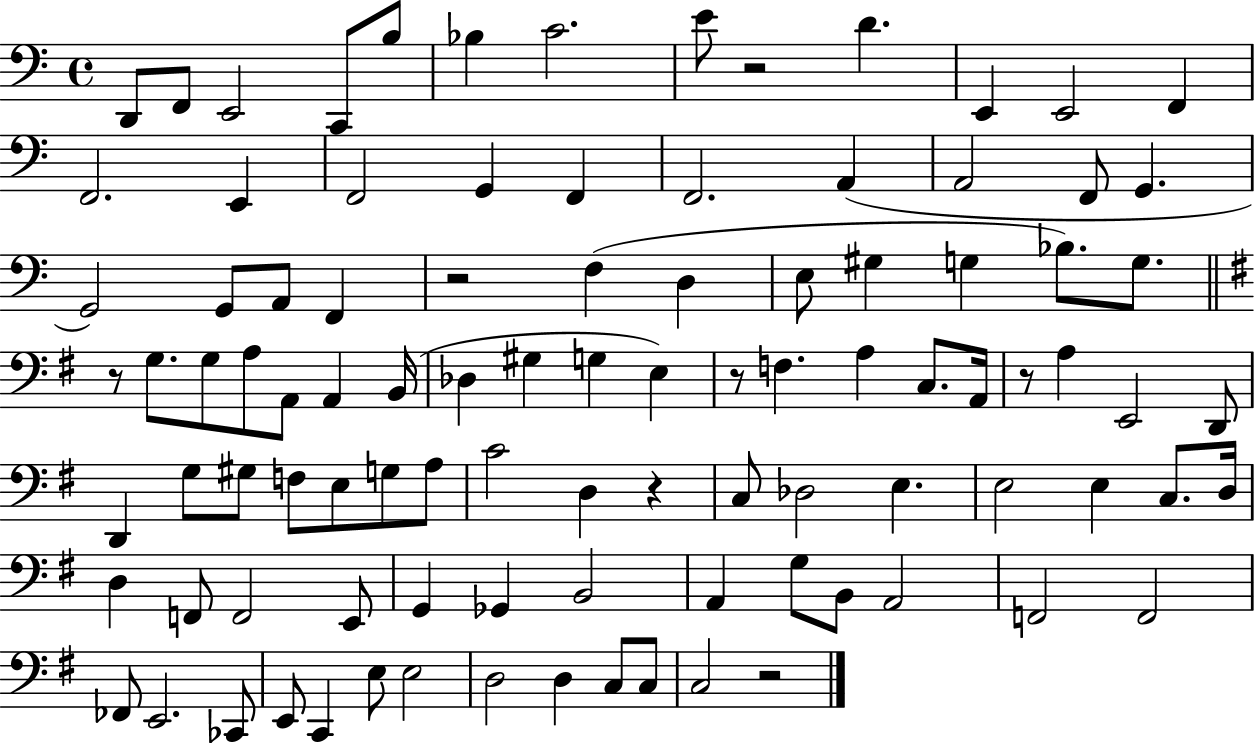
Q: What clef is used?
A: bass